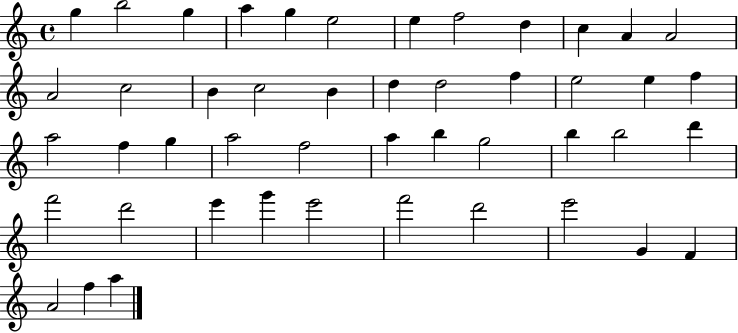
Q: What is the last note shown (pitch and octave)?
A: A5